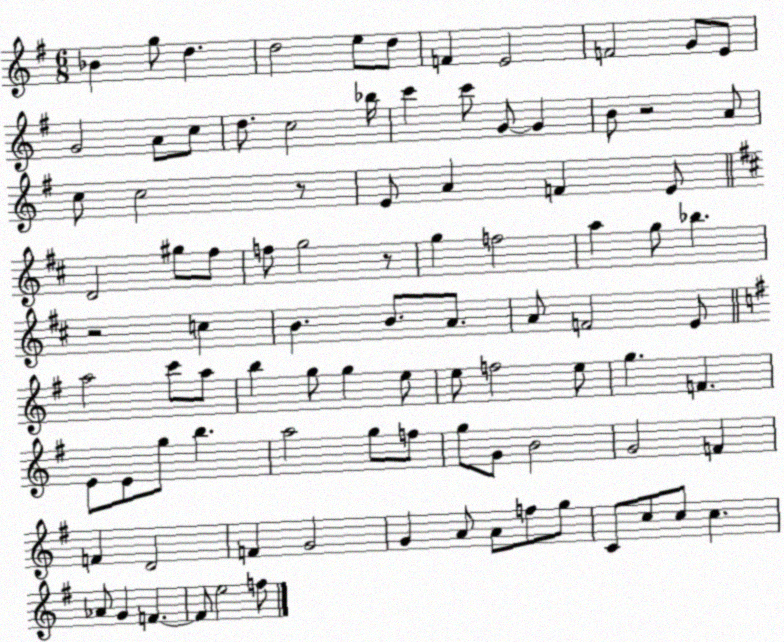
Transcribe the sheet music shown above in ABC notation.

X:1
T:
M:6/8
L:1/8
K:G
_B2 g d3 | d4 e d | =F2 E4 | =F4 G E |
G4 A c | d3/2 c4 _b/2 | c'2 c' G- G2 | B z4 A |
c c4 z | E A2 =F2 E ||
K:Bm
D4 ^g f | =f g4 z | g2 =f4 | a2 g _b3 |
z4 =c2 | B3 B3/2 A3/2 | A =F4 E ||
K:G
a4 c' a | b2 g g2 e | e =f4 e | g3 =F3 |
E E g b3 | a4 g =f | g G B4 | G4 =F2 |
=F2 D4 | =F2 G4 | G2 A A =f g | C c c c3 |
_A G2 =F3- | =F e4 =f |]